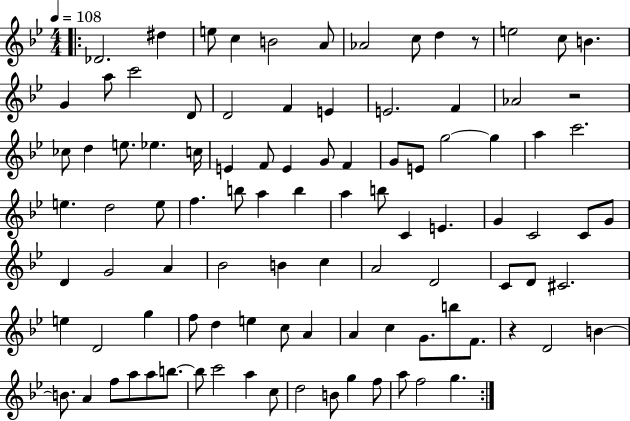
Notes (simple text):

Db4/h. D#5/q E5/e C5/q B4/h A4/e Ab4/h C5/e D5/q R/e E5/h C5/e B4/q. G4/q A5/e C6/h D4/e D4/h F4/q E4/q E4/h. F4/q Ab4/h R/h Cb5/e D5/q E5/e. Eb5/q. C5/s E4/q F4/e E4/q G4/e F4/q G4/e E4/e G5/h G5/q A5/q C6/h. E5/q. D5/h E5/e F5/q. B5/e A5/q B5/q A5/q B5/e C4/q E4/q. G4/q C4/h C4/e G4/e D4/q G4/h A4/q Bb4/h B4/q C5/q A4/h D4/h C4/e D4/e C#4/h. E5/q D4/h G5/q F5/e D5/q E5/q C5/e A4/q A4/q C5/q G4/e. B5/e F4/e. R/q D4/h B4/q B4/e. A4/q F5/e A5/e A5/e B5/e. B5/e C6/h A5/q C5/e D5/h B4/e G5/q F5/e A5/e F5/h G5/q.